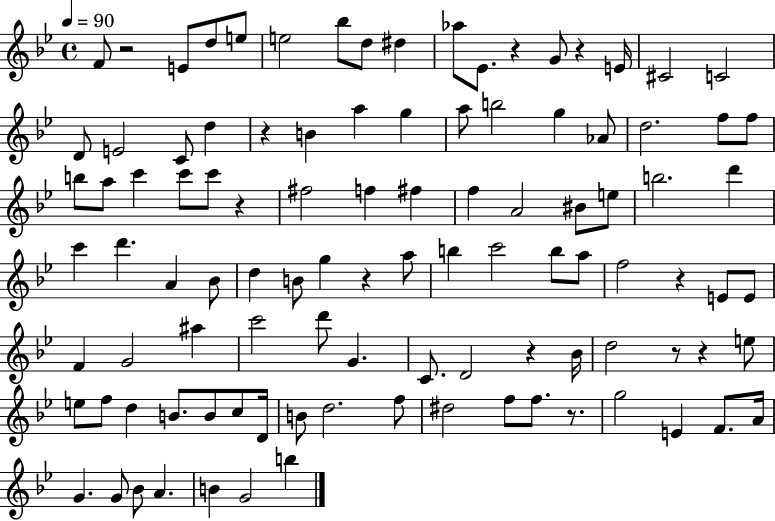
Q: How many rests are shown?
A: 11